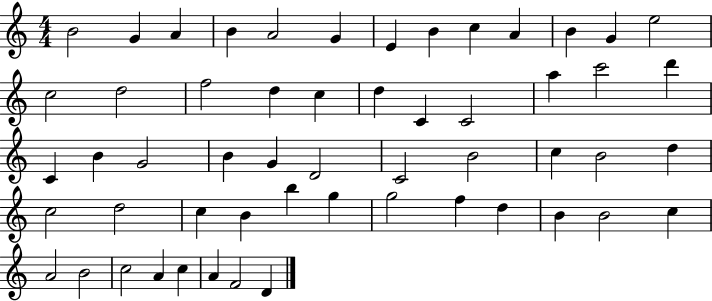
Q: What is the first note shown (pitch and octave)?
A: B4